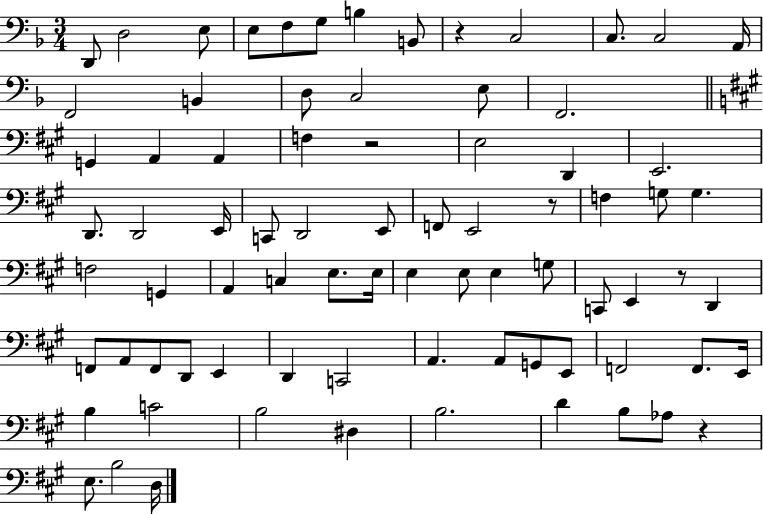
D2/e D3/h E3/e E3/e F3/e G3/e B3/q B2/e R/q C3/h C3/e. C3/h A2/s F2/h B2/q D3/e C3/h E3/e F2/h. G2/q A2/q A2/q F3/q R/h E3/h D2/q E2/h. D2/e. D2/h E2/s C2/e D2/h E2/e F2/e E2/h R/e F3/q G3/e G3/q. F3/h G2/q A2/q C3/q E3/e. E3/s E3/q E3/e E3/q G3/e C2/e E2/q R/e D2/q F2/e A2/e F2/e D2/e E2/q D2/q C2/h A2/q. A2/e G2/e E2/e F2/h F2/e. E2/s B3/q C4/h B3/h D#3/q B3/h. D4/q B3/e Ab3/e R/q E3/e. B3/h D3/s